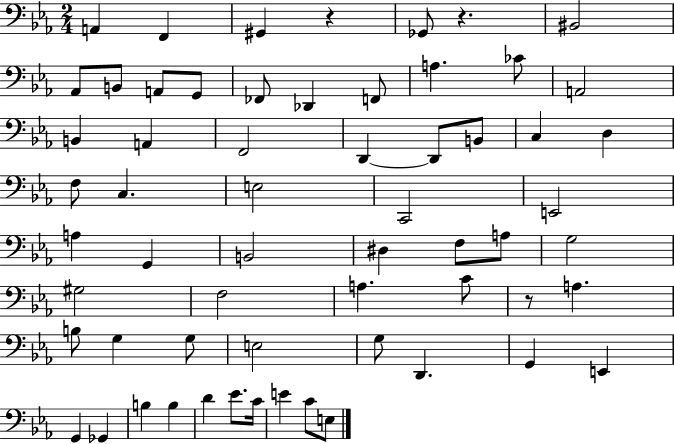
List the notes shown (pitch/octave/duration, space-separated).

A2/q F2/q G#2/q R/q Gb2/e R/q. B#2/h Ab2/e B2/e A2/e G2/e Fb2/e Db2/q F2/e A3/q. Cb4/e A2/h B2/q A2/q F2/h D2/q D2/e B2/e C3/q D3/q F3/e C3/q. E3/h C2/h E2/h A3/q G2/q B2/h D#3/q F3/e A3/e G3/h G#3/h F3/h A3/q. C4/e R/e A3/q. B3/e G3/q G3/e E3/h G3/e D2/q. G2/q E2/q G2/q Gb2/q B3/q B3/q D4/q Eb4/e. C4/s E4/q C4/e E3/e